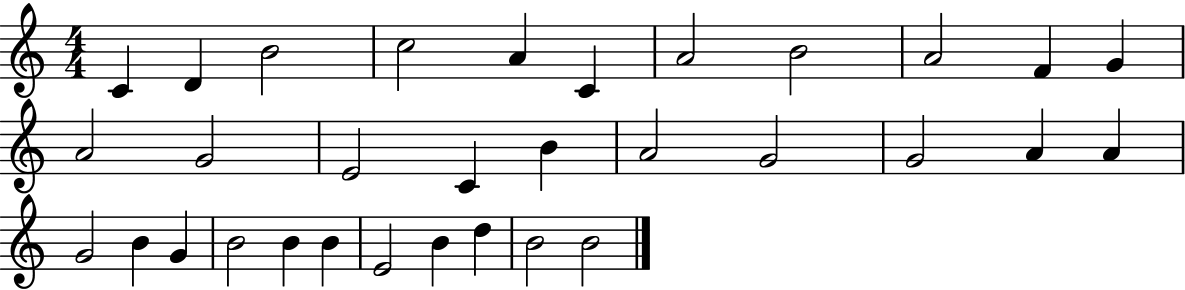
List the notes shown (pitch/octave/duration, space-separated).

C4/q D4/q B4/h C5/h A4/q C4/q A4/h B4/h A4/h F4/q G4/q A4/h G4/h E4/h C4/q B4/q A4/h G4/h G4/h A4/q A4/q G4/h B4/q G4/q B4/h B4/q B4/q E4/h B4/q D5/q B4/h B4/h